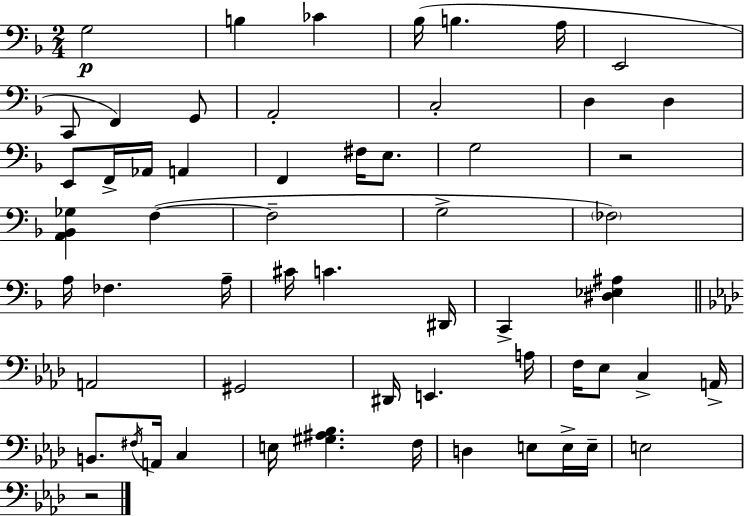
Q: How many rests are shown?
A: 2